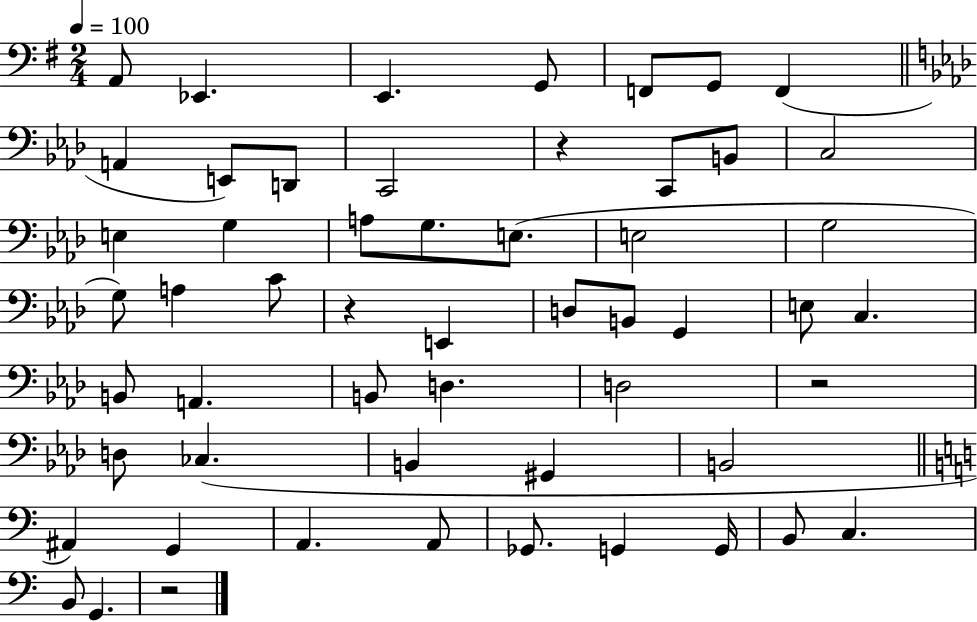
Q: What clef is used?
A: bass